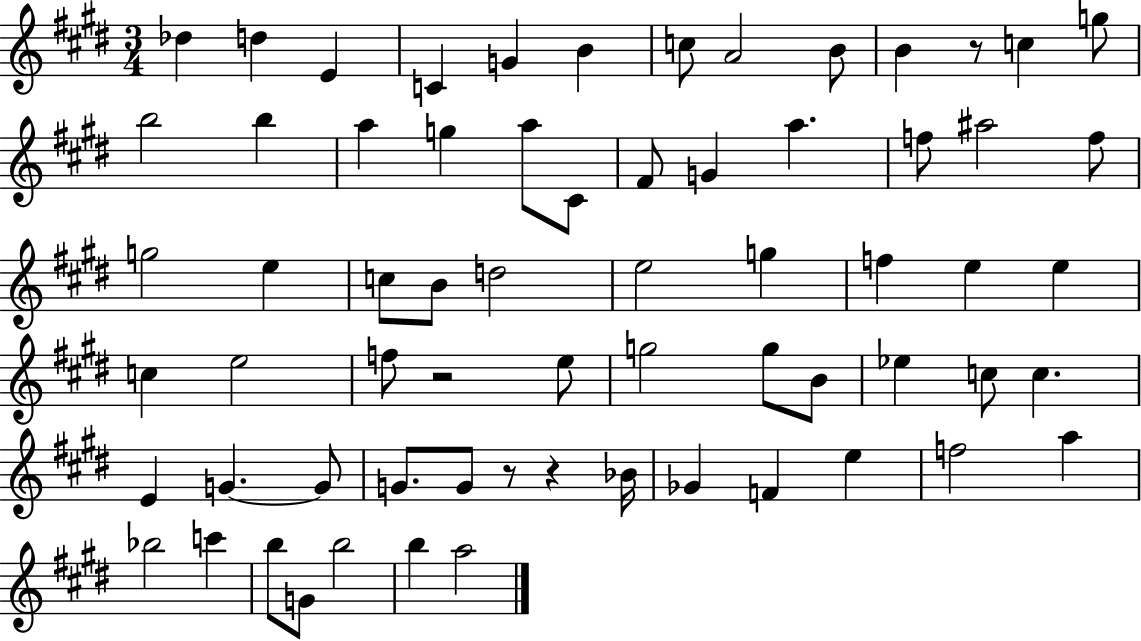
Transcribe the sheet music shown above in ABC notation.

X:1
T:
M:3/4
L:1/8
K:E
_d2 =d2 E2 | =C2 =G2 B2 | =c A4 B | B2 z =c2 =g |
b4 b2 | a2 =g2 a C | F =G2 a3 | =f ^a4 =f |
=g4 e2 | =c B =d4 | e4 =g2 | =f2 e2 e2 |
=c2 e4 | =f z4 e | =g4 =g B | _e2 =c =c3 |
E2 =G3- =G | =G3/2 =G z z2 _B/2 | _G2 =F2 e2 | =f4 a2 |
_b4 =c'2 | b =G b4 | b2 a4 |]